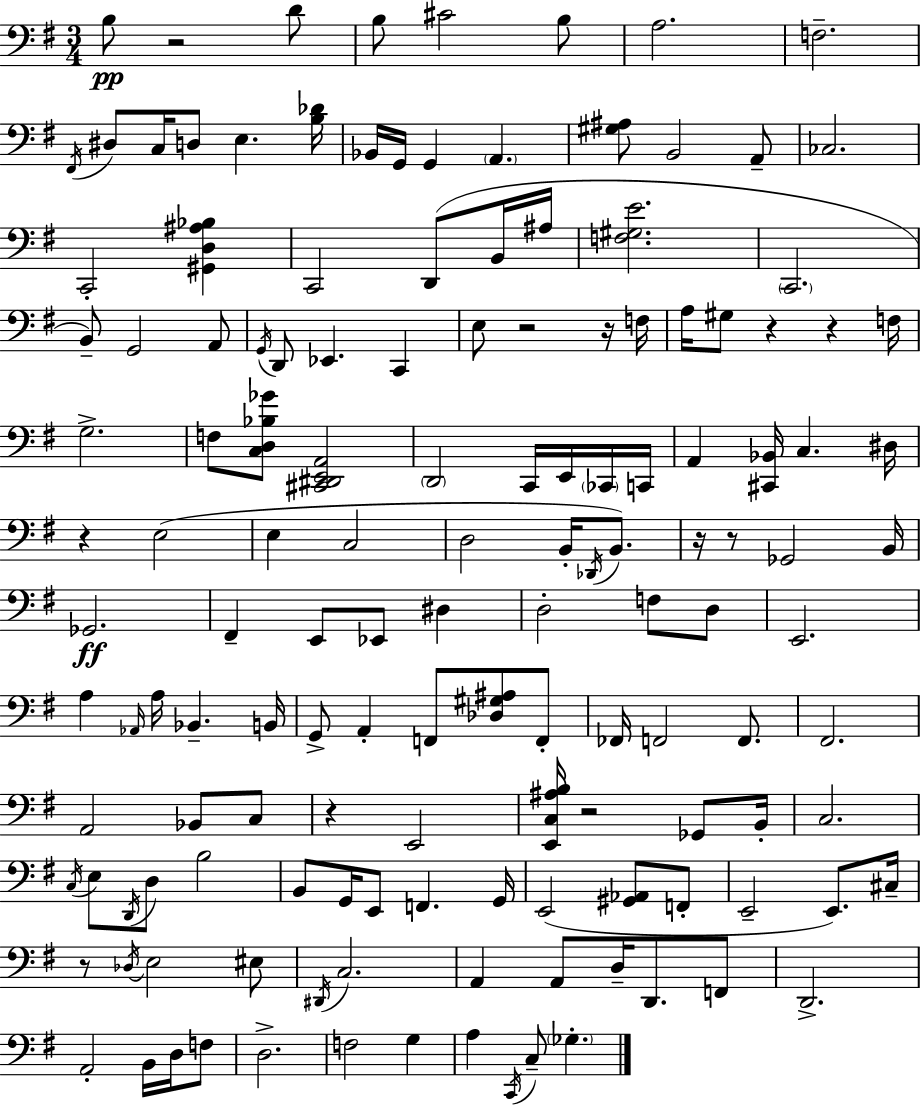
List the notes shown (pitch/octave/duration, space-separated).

B3/e R/h D4/e B3/e C#4/h B3/e A3/h. F3/h. {F#2/s} D#3/e C3/s D3/e E3/q. [B3,Db4]/s Bb2/s G2/s G2/q A2/q. [G#3,A#3]/e B2/h A2/e Cb3/h. C2/h [G#2,D3,A#3,Bb3]/q C2/h D2/e B2/s A#3/s [F3,G#3,E4]/h. C2/h. B2/e G2/h A2/e {G2/s} D2/e Eb2/q. C2/q E3/e R/h R/s F3/s A3/s G#3/e R/q R/q F3/s G3/h. F3/e [C3,D3,Bb3,Gb4]/e [C#2,D#2,E2,A2]/h D2/h C2/s E2/s Cb2/s C2/s A2/q [C#2,Bb2]/s C3/q. D#3/s R/q E3/h E3/q C3/h D3/h B2/s {Db2/s} B2/e. R/s R/e Gb2/h B2/s Gb2/h. F#2/q E2/e Eb2/e D#3/q D3/h F3/e D3/e E2/h. A3/q {Ab2/s} A3/s Bb2/q. B2/s G2/e A2/q F2/e [Db3,G#3,A#3]/e F2/e Fb2/s F2/h F2/e. F#2/h. A2/h Bb2/e C3/e R/q E2/h [E2,C3,A#3,B3]/s R/h Gb2/e B2/s C3/h. {C3/s} E3/e {D2/s} D3/e B3/h B2/e G2/s E2/e F2/q. G2/s E2/h [G#2,Ab2]/e F2/e E2/h E2/e. C#3/s R/e {Db3/s} E3/h E#3/e {D#2/s} C3/h. A2/q A2/e D3/s D2/e. F2/e D2/h. A2/h B2/s D3/s F3/e D3/h. F3/h G3/q A3/q {C2/s} C3/e Gb3/q.